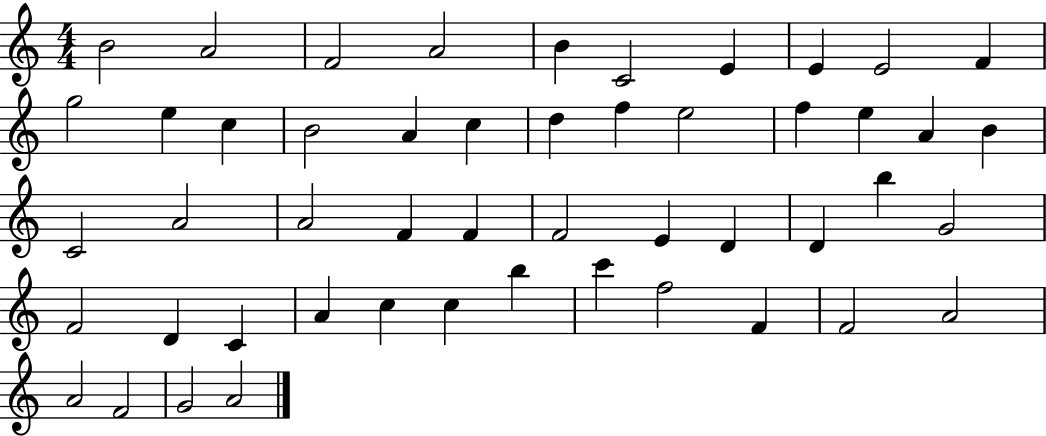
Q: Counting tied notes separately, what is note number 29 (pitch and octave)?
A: F4